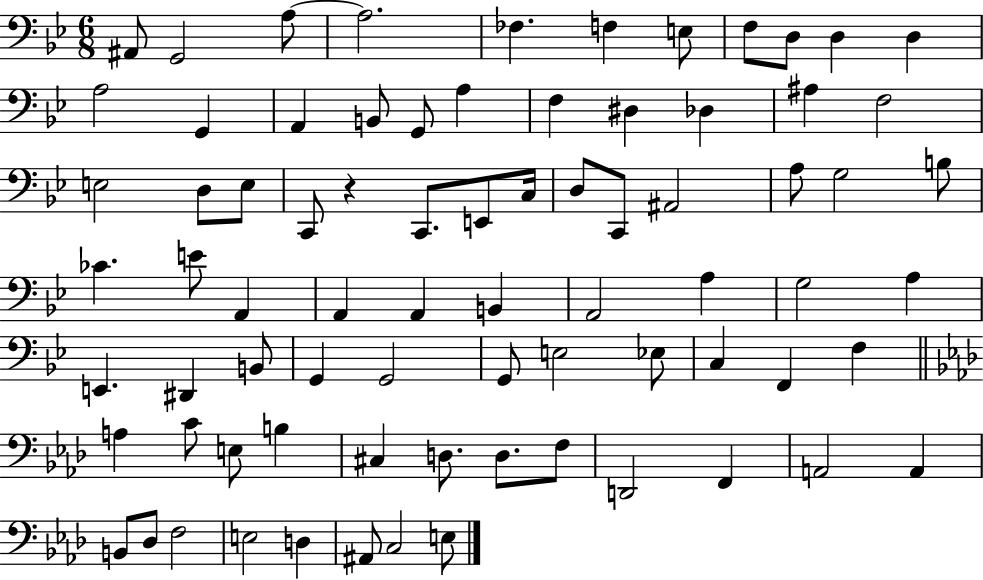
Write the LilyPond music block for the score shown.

{
  \clef bass
  \numericTimeSignature
  \time 6/8
  \key bes \major
  ais,8 g,2 a8~ | a2. | fes4. f4 e8 | f8 d8 d4 d4 | \break a2 g,4 | a,4 b,8 g,8 a4 | f4 dis4 des4 | ais4 f2 | \break e2 d8 e8 | c,8 r4 c,8. e,8 c16 | d8 c,8 ais,2 | a8 g2 b8 | \break ces'4. e'8 a,4 | a,4 a,4 b,4 | a,2 a4 | g2 a4 | \break e,4. dis,4 b,8 | g,4 g,2 | g,8 e2 ees8 | c4 f,4 f4 | \break \bar "||" \break \key aes \major a4 c'8 e8 b4 | cis4 d8. d8. f8 | d,2 f,4 | a,2 a,4 | \break b,8 des8 f2 | e2 d4 | ais,8 c2 e8 | \bar "|."
}